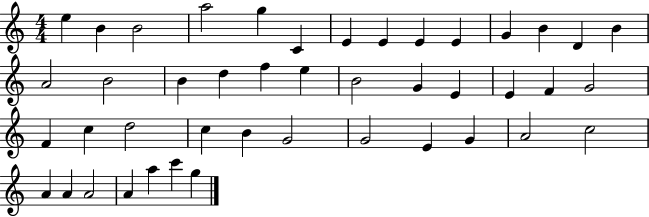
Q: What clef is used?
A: treble